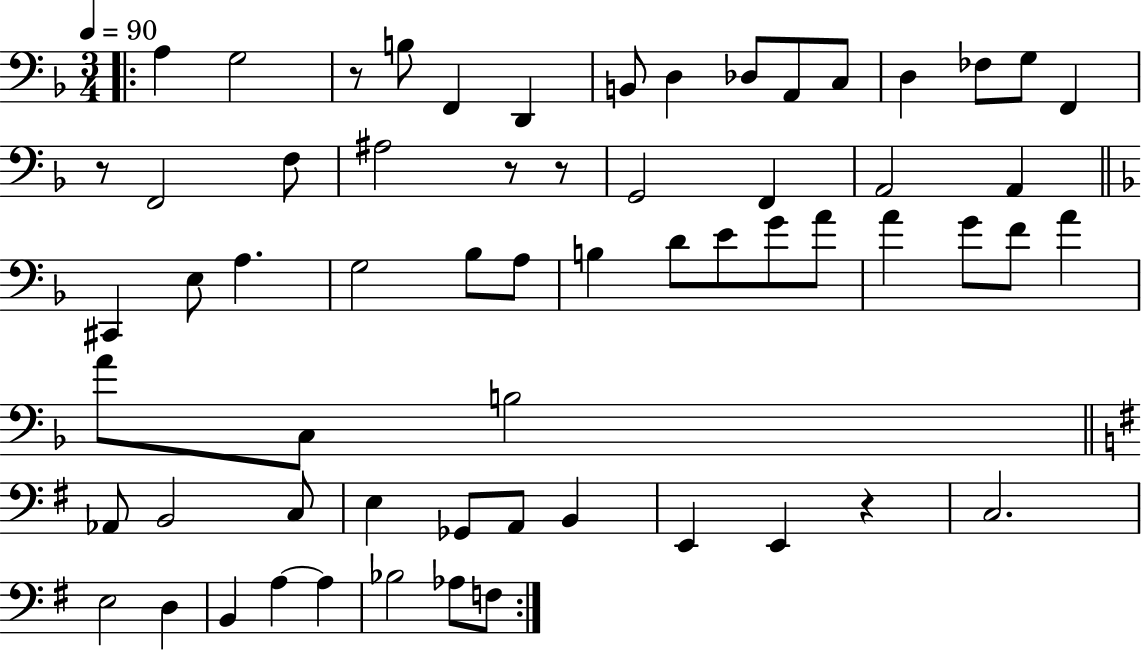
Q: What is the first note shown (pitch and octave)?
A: A3